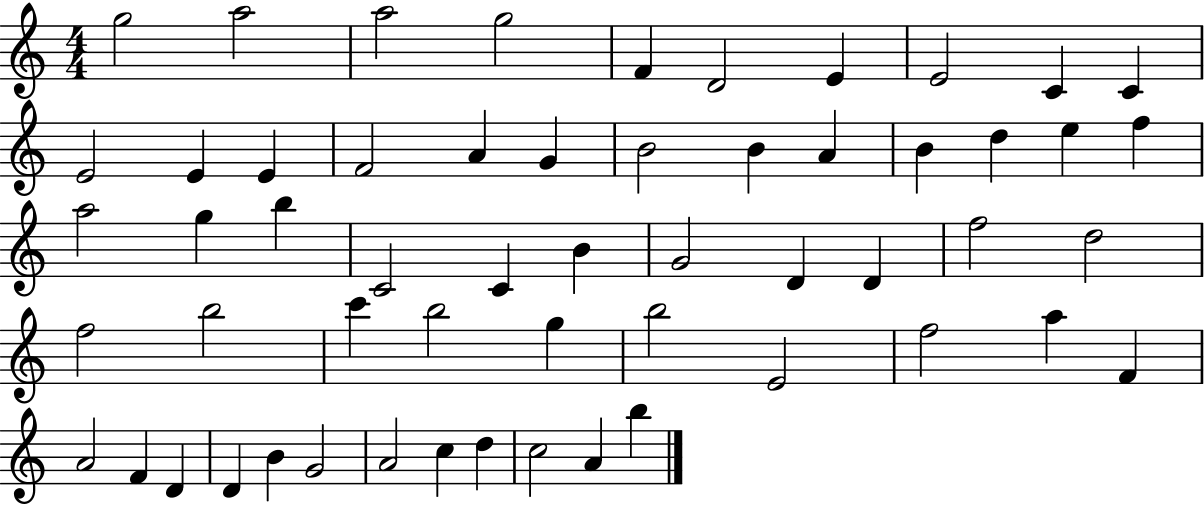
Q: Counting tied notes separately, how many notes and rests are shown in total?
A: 56